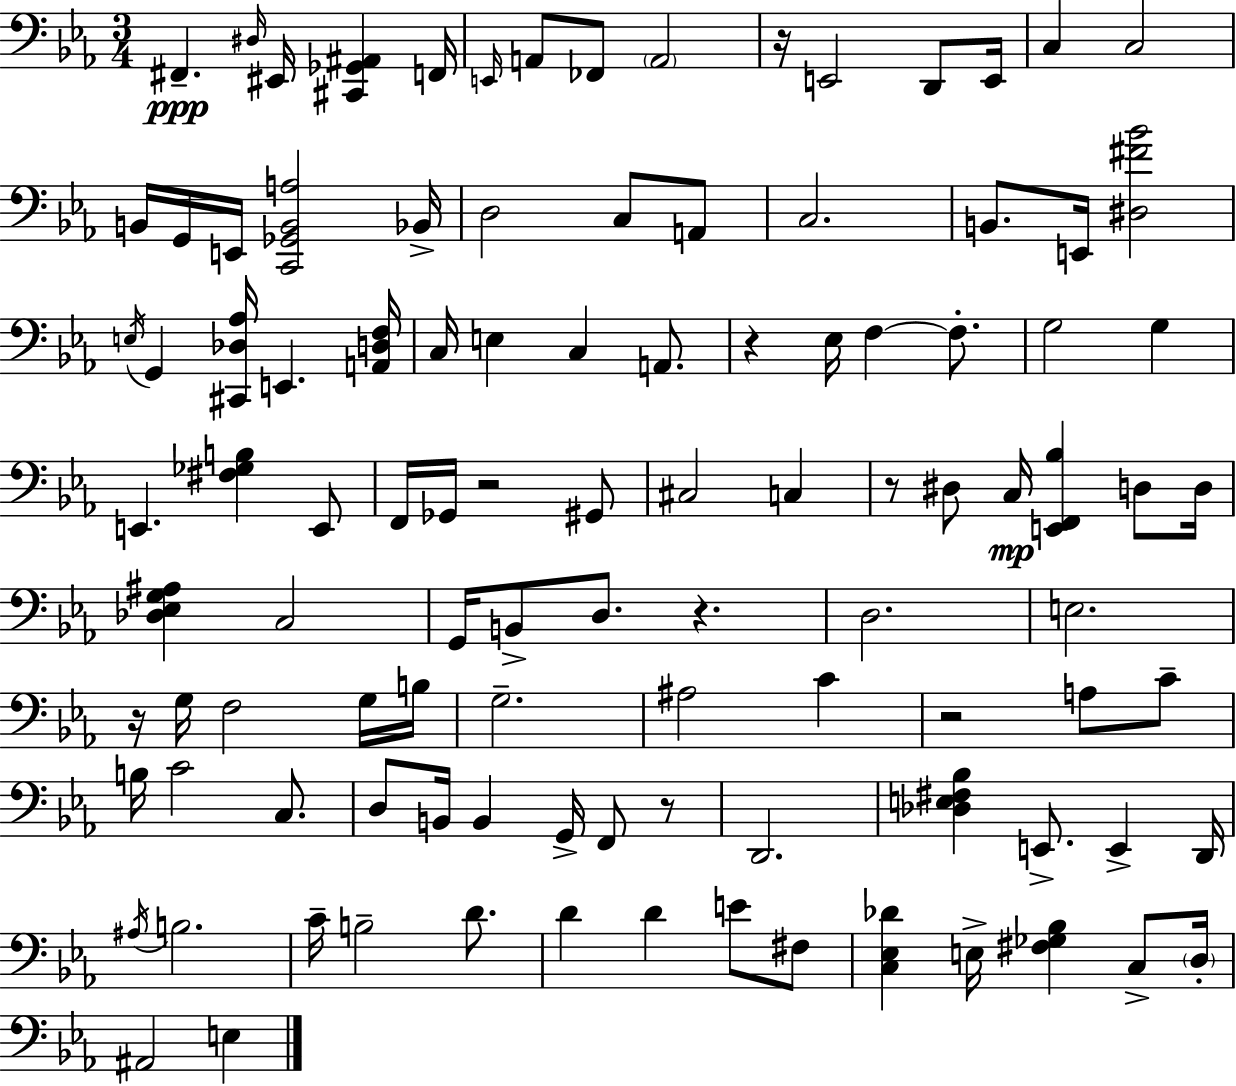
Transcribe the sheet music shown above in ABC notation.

X:1
T:
M:3/4
L:1/8
K:Eb clef=bass
!ppp!!tenuto!^F,,3 {^D,/2} ^E,,/2 [^C,,_G,,^A,,]2 =F,,/2 | {=E,,/2} =A,, _F,, =A,,4 | z/2 =E,,4 D,, =E,,/2 | C,2 C,4 |
=B,,/2 G,,/2 =E,,/2 [C,,_G,,=B,,=A,]4 !accent!_B,,/2 | D,4 C, =A,, | C,6 | =B,,3/2 =E,,/2 [^D,^F_B]4 |
{/=E,/2} G,,2 [^C,,_D,A,]/2 =E,,3 [=A,,=D,F,]/2 | C,/2 =E,2 C,2 =A,,3/2 | z2 E,/2 F,2- .F,3/2 | G,4 G,2 |
=E,,3 [^F,_G,=B,]2 =E,, | F,,/2 _G,,/2 z4 ^G,, | ^C,4 =C,2 | z ^D, !mp!C,/2 [=E,,F,,B,]2 =D, =D,/2 |
[_D,E,G,^A,]2 C,4 | G,,/2 !accent!=B,, D,3/2 z3 | D,6 | =E,6 |
z/2 G,/2 F,4 G,/2 =B,/2 | !tenuto!G,6 | ^A,4 C2 | z4 =A, !tenuto!C |
=B,/2 C4 C,3/2 | D, =B,,/2 =B,,2 !accent!G,,/2 F,, z | D,,6 | [_D,=E,^F,B,]2 !accent!=E,,3/2 !accent!=E,,2 =D,,/2 |
{/^A,/2} =B,6 | !tenuto!C/2 !tenuto!=B,4 D3/2 | D2 D2 =E ^F, | [C,E,_D]2 !accent!=E,/2 [^F,_G,B,]2 !accent!C, .=D,/2 |
^A,,4 =E,2 |]